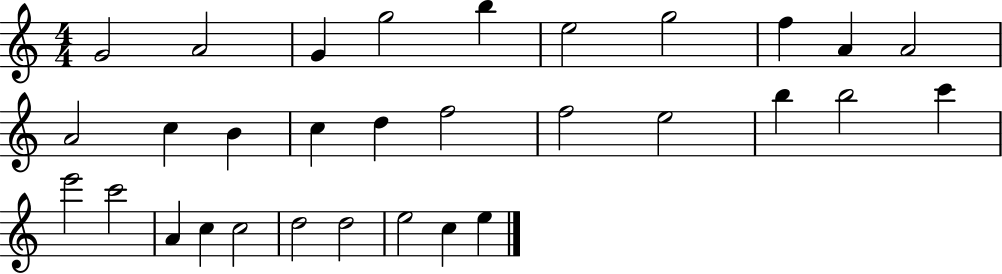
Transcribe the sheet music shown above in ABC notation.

X:1
T:
M:4/4
L:1/8
K:C
G4 A4 | G2 g4 b2 | e4 g4 | f2 A2 A4 |
A4 c2 B2 | c2 d2 f4 | f4 e4 | b2 b4 c'2 |
e'4 c'4 | A2 c2 c4 | d4 d4 | e4 c2 e2 |]